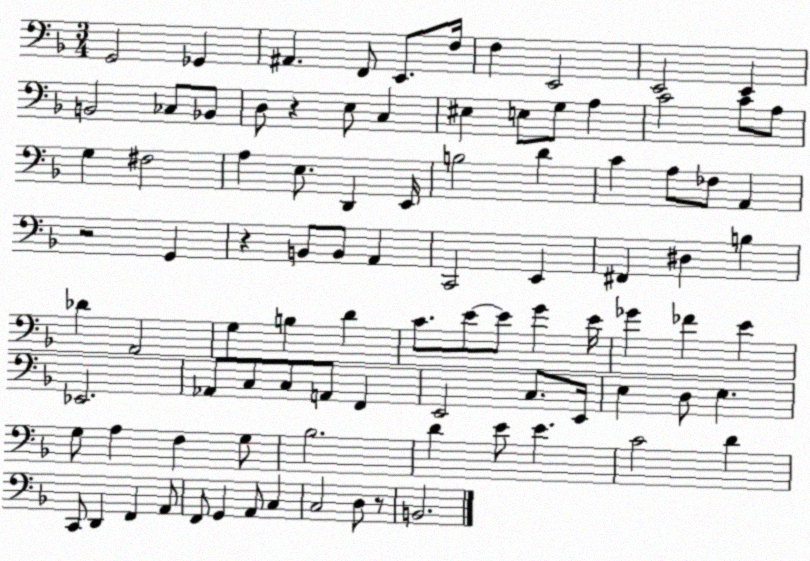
X:1
T:
M:3/4
L:1/8
K:F clef=bass
G,,4 _G,,2 | ^A,,3 F,, E,,3/2 F,/2 | F,2 E,,4 | E,,4 E,,2 |
=B,,4 _C, _B,, | D, z2 E, C,2 | ^E,2 =E, G, A,2 | C4 C A, |
G,2 ^F,4 | A,2 E,3/2 D,,2 E,,/2 | =B,4 D2 | C2 A, _F, A,,2 |
z4 G,,2 | z2 =B,, =B,, A,,2 | C,,4 E,,2 | ^F,,2 ^D,2 =B,2 |
_D2 A,,4 | G,2 =B,2 D2 | C3/2 E- E G2 E/2 | _G2 _F2 E2 |
_E,,6 | _A,, C, C, =A,, F,,2 | E,,4 C,3/2 E,,/2 | E,2 D, E,3 |
G, A,2 F,2 G, | B,6 | D2 E E3 | C4 D2 |
C,, D,,2 F,,2 A,, | F,, G,,2 A,, C,2 | C,4 D, z | =B,,6 |]